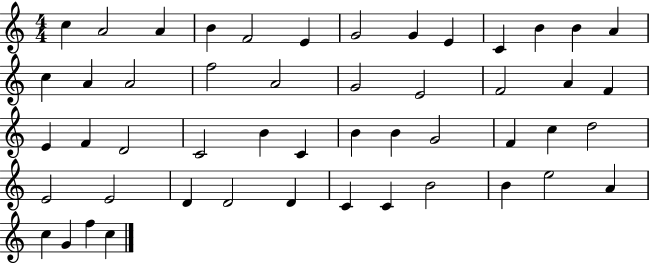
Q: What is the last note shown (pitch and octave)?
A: C5